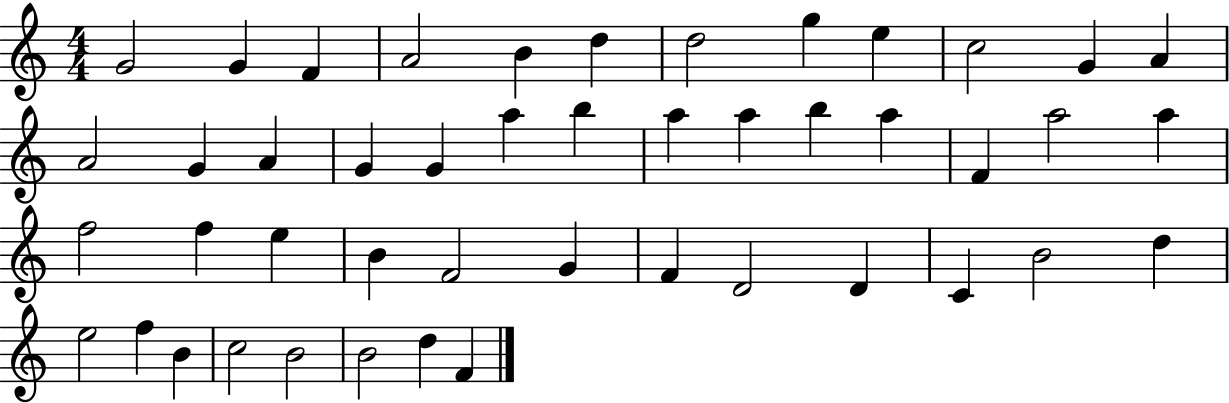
X:1
T:
M:4/4
L:1/8
K:C
G4 G2 F2 | A4 B2 d2 | d4 g2 e2 | c4 G2 A2 |
A4 G2 A2 | G2 G2 a2 b2 | a2 a2 b2 a2 | F2 a4 a2 |
f4 f2 e2 | B2 F4 G2 | F2 D4 D2 | C2 B4 d2 |
e4 f2 B2 | c4 B4 | B4 d2 F2 |]